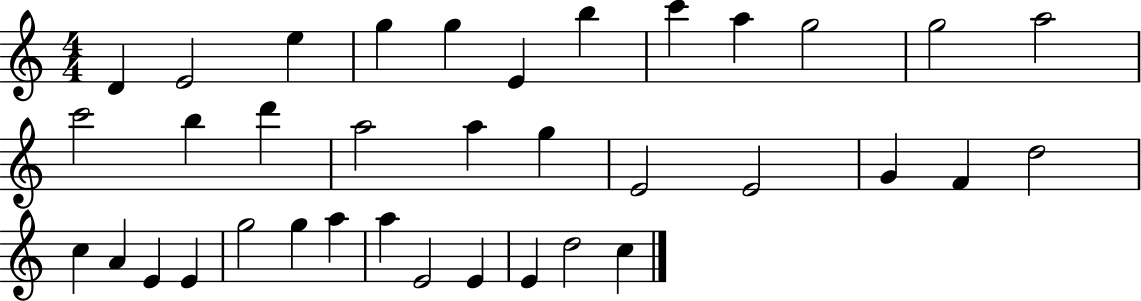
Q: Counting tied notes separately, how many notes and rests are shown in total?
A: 36